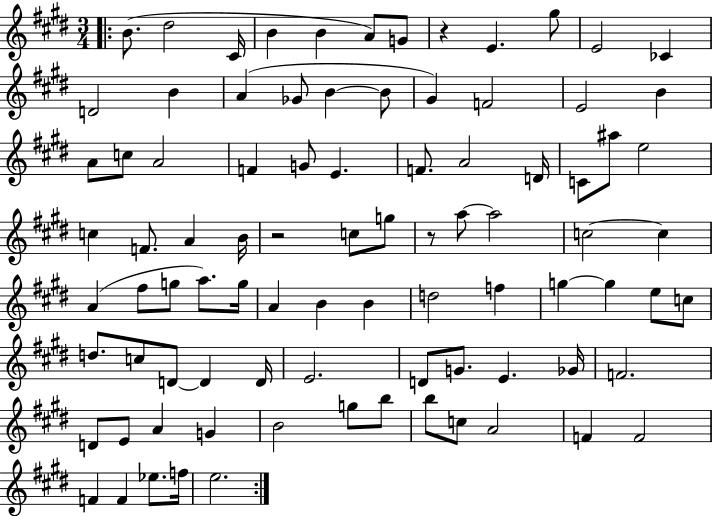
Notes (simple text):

B4/e. D#5/h C#4/s B4/q B4/q A4/e G4/e R/q E4/q. G#5/e E4/h Cb4/q D4/h B4/q A4/q Gb4/e B4/q B4/e G#4/q F4/h E4/h B4/q A4/e C5/e A4/h F4/q G4/e E4/q. F4/e. A4/h D4/s C4/e A#5/e E5/h C5/q F4/e. A4/q B4/s R/h C5/e G5/e R/e A5/e A5/h C5/h C5/q A4/q F#5/e G5/e A5/e. G5/s A4/q B4/q B4/q D5/h F5/q G5/q G5/q E5/e C5/e D5/e. C5/e D4/e D4/q D4/s E4/h. D4/e G4/e. E4/q. Gb4/s F4/h. D4/e E4/e A4/q G4/q B4/h G5/e B5/e B5/e C5/e A4/h F4/q F4/h F4/q F4/q Eb5/e. F5/s E5/h.